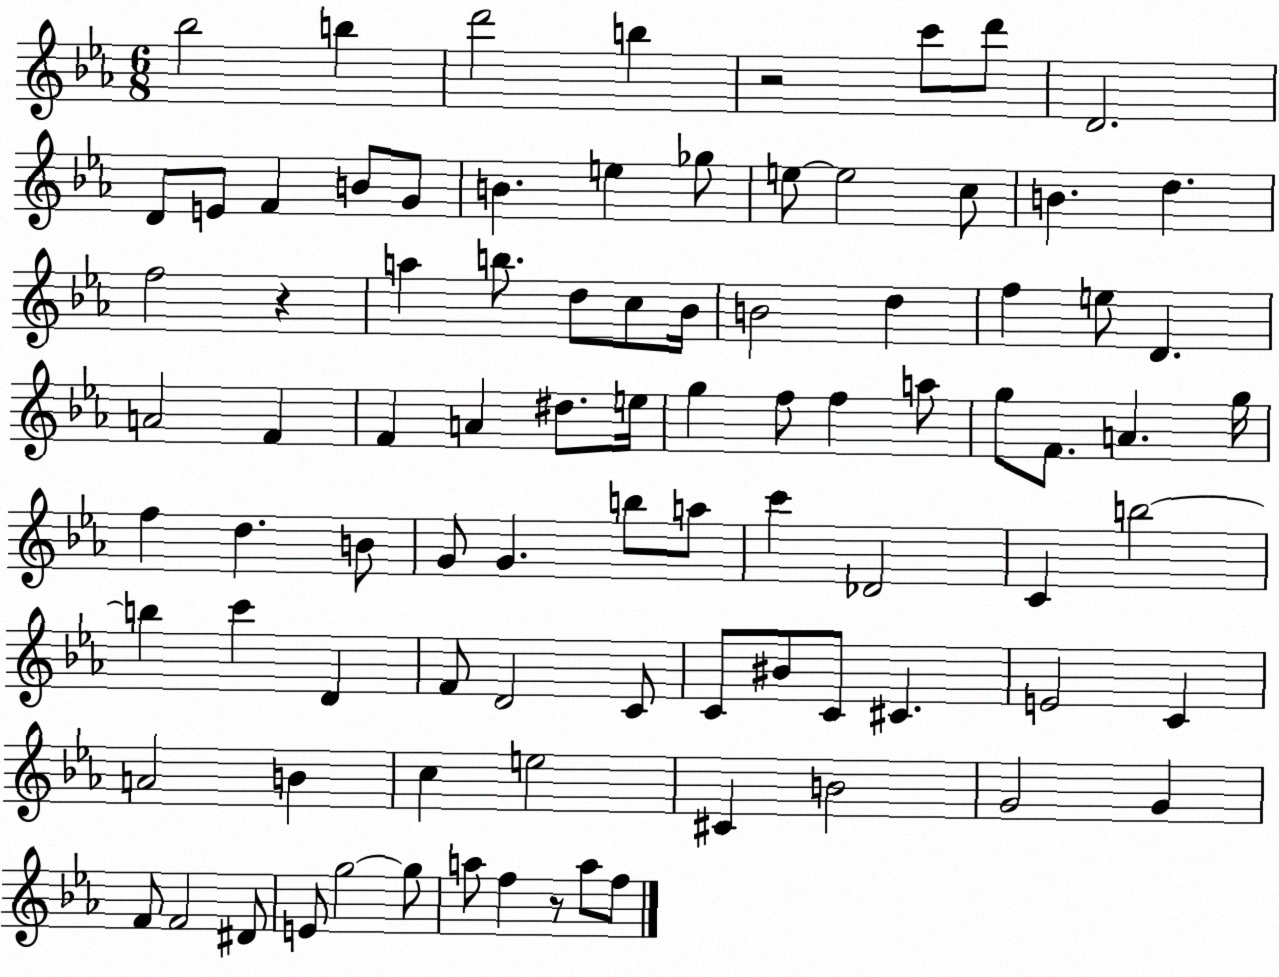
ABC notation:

X:1
T:
M:6/8
L:1/8
K:Eb
b4 =b2 | d'4 =b2 | z4 c' d' | D6 |
D =E F2 =B G | =B3 =e2 _g | =e- =e4 c | =B3 d3 |
f4 z2 | =a2 =b3/2 d c _B/2 | =B4 d2 | f2 =e D3 |
=A4 F2 | F2 =A2 ^d3/2 =e/2 | g2 f f2 =a | g F3/2 =A3 g/2 |
f2 d3 =B | G G3 =b =a | c'2 _D4 | C2 =b4- |
=b2 c'2 D2 | F D4 C | C ^B C ^C3 | =E4 C2 |
=A4 =B2 | c2 =e4 | ^C2 =B4 | G4 G2 |
F F4 ^D | =E g4- g | =a f2 z =a f |]